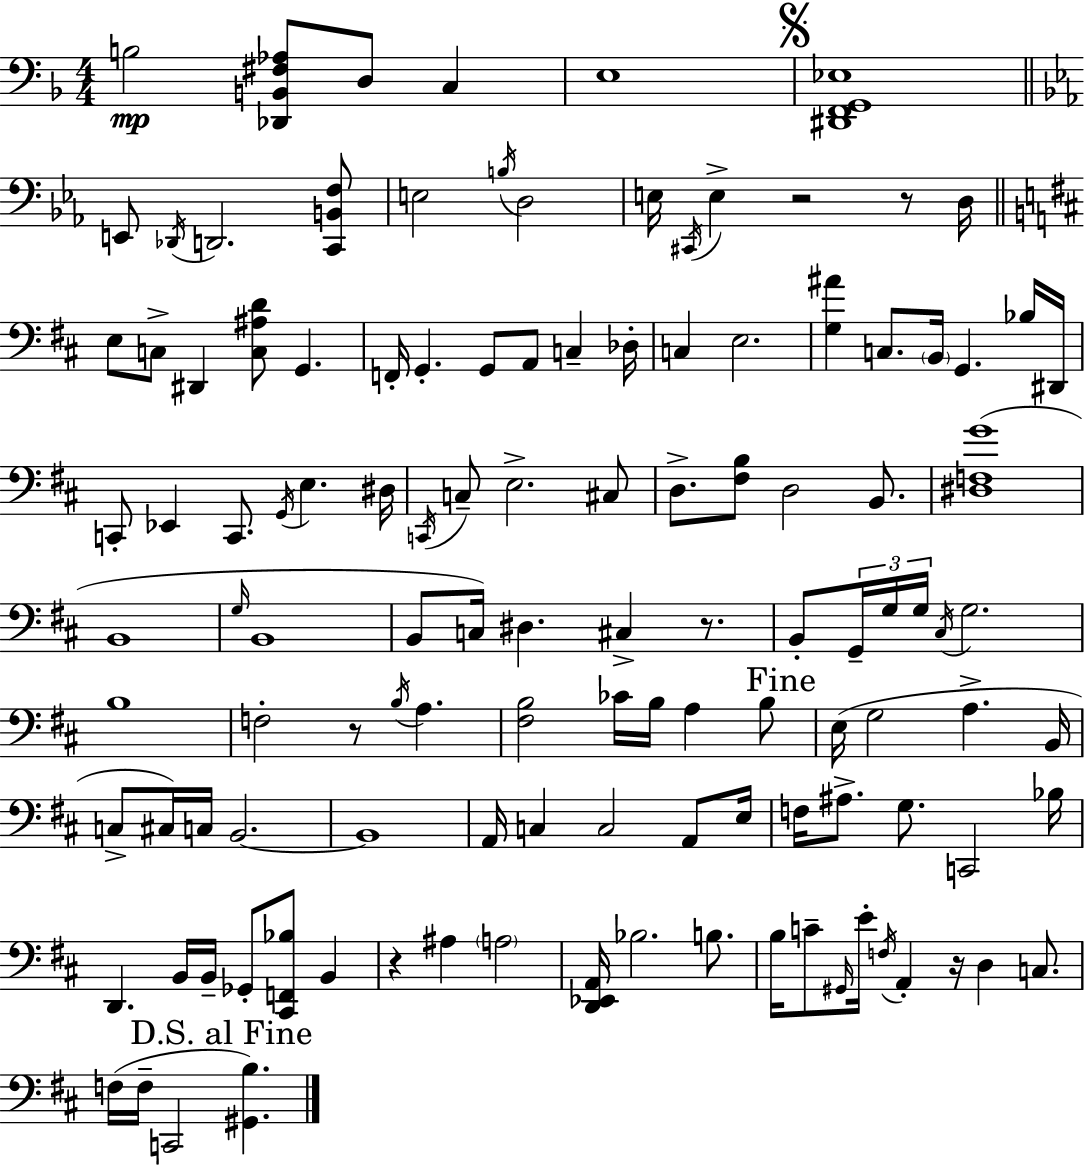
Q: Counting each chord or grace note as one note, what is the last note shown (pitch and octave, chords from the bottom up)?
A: [G#2,B3]